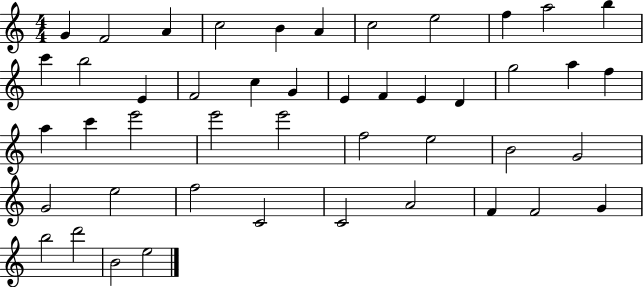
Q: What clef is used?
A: treble